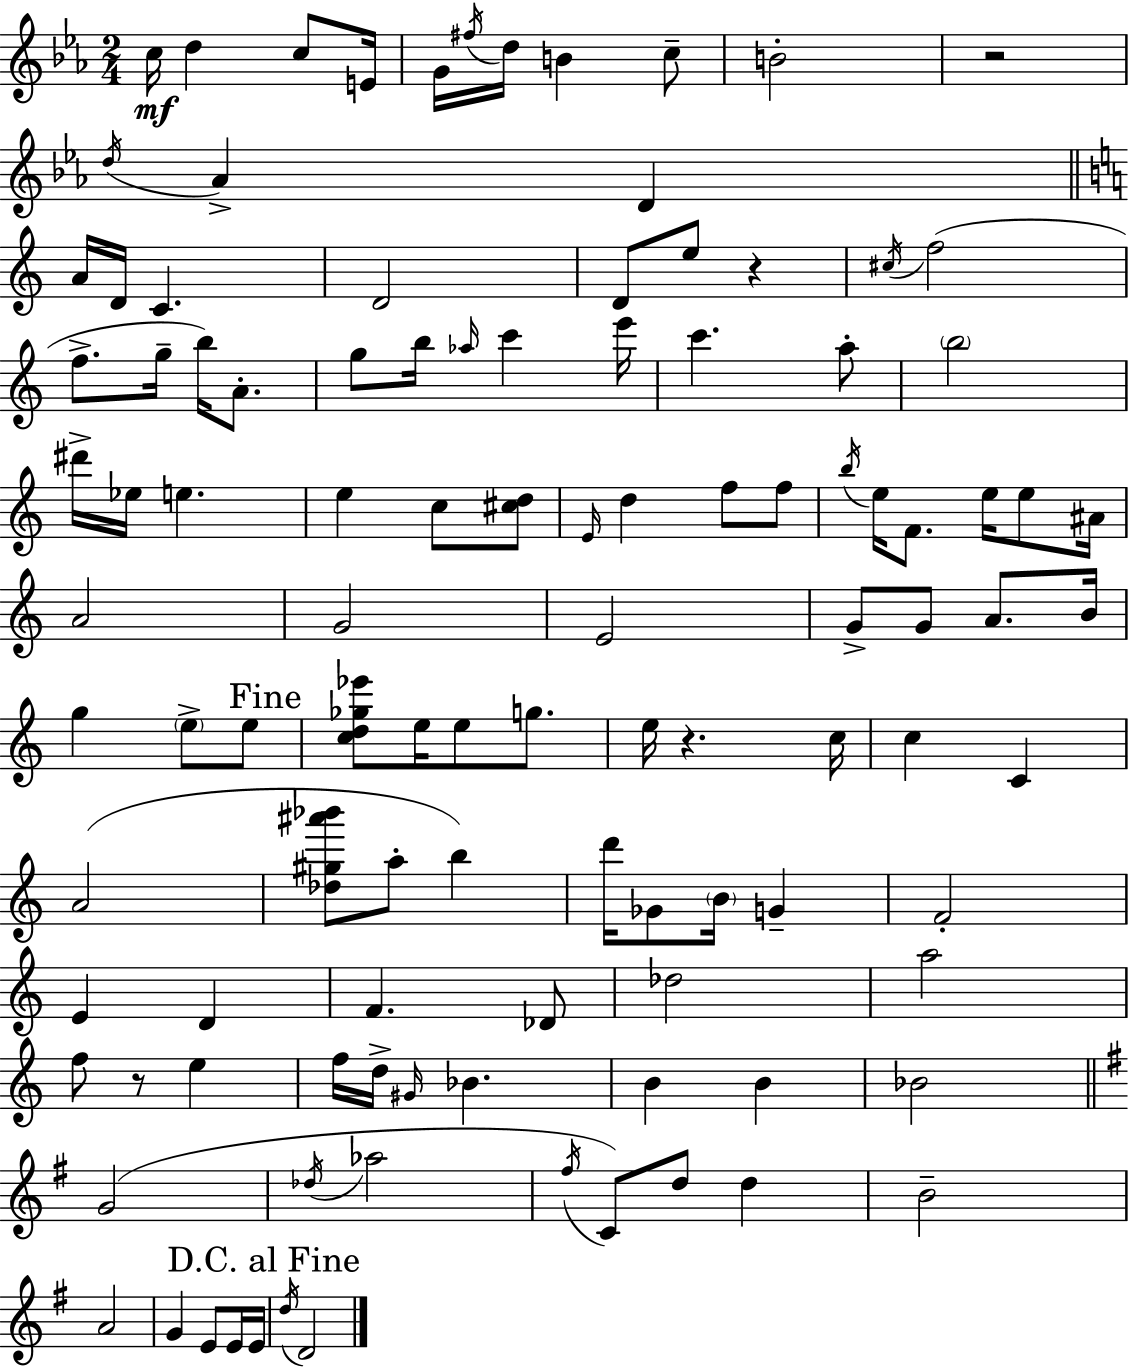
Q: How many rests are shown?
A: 4